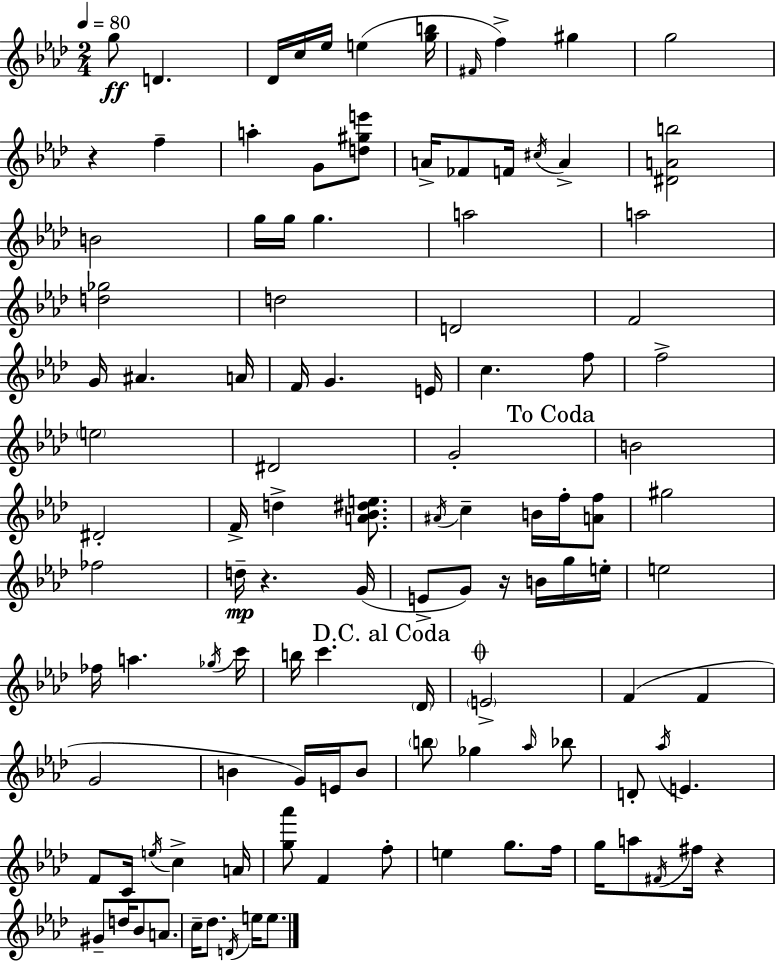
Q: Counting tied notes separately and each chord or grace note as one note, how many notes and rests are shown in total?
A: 113